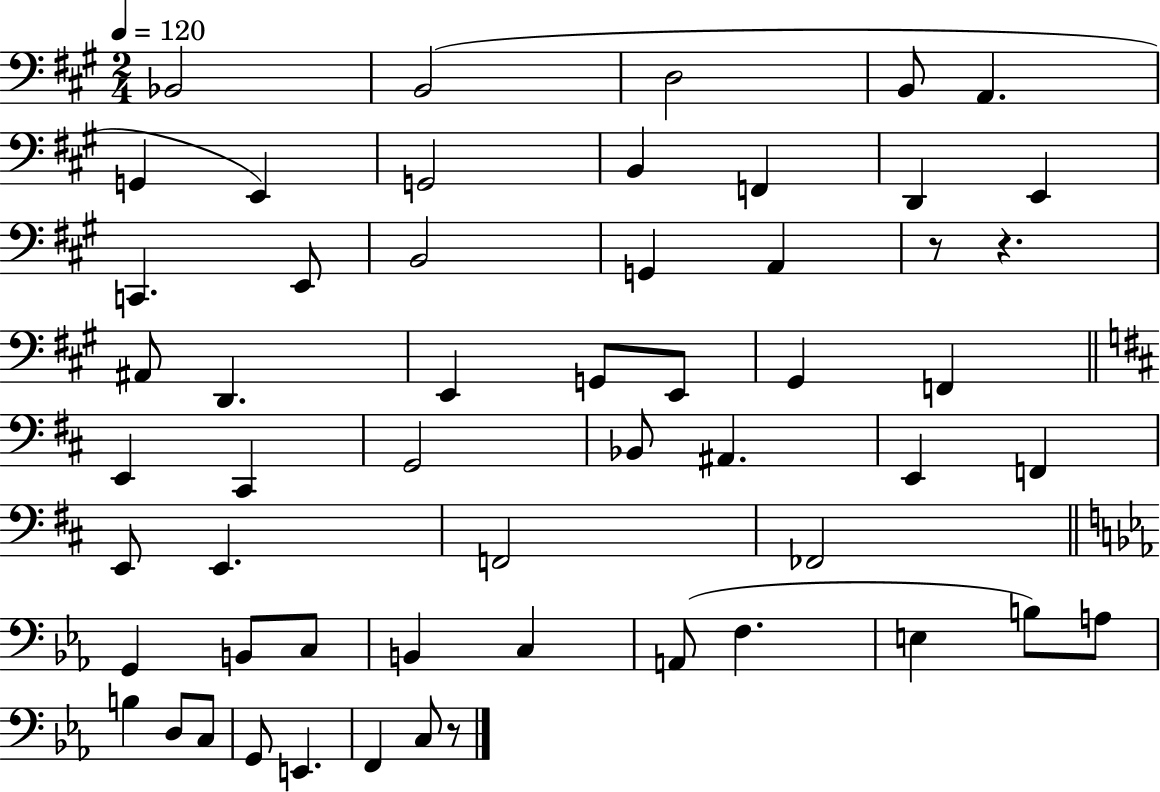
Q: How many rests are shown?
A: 3